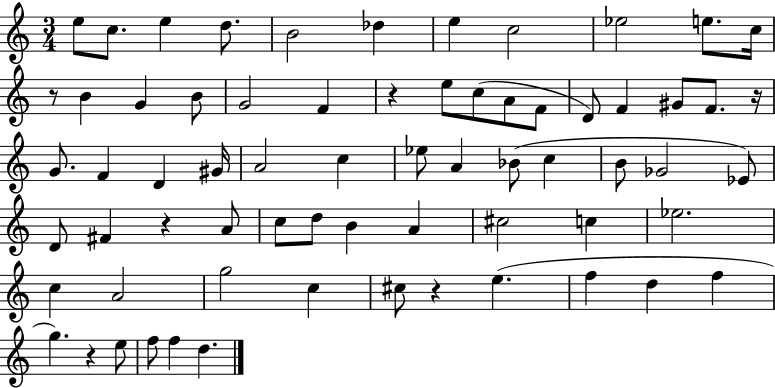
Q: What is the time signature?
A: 3/4